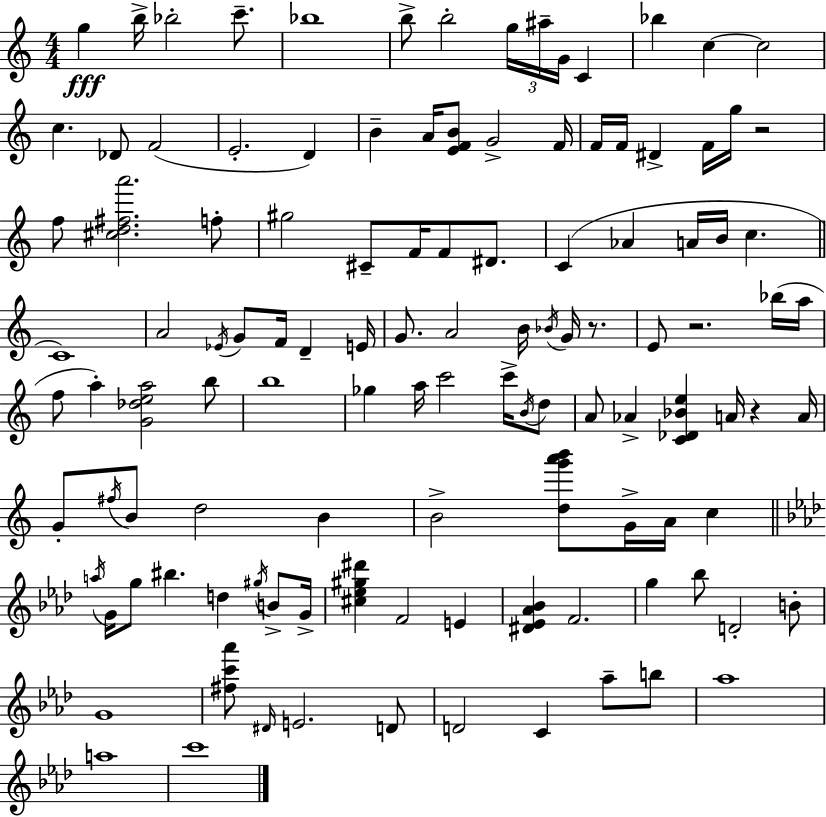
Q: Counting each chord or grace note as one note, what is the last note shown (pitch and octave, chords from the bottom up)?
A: C6